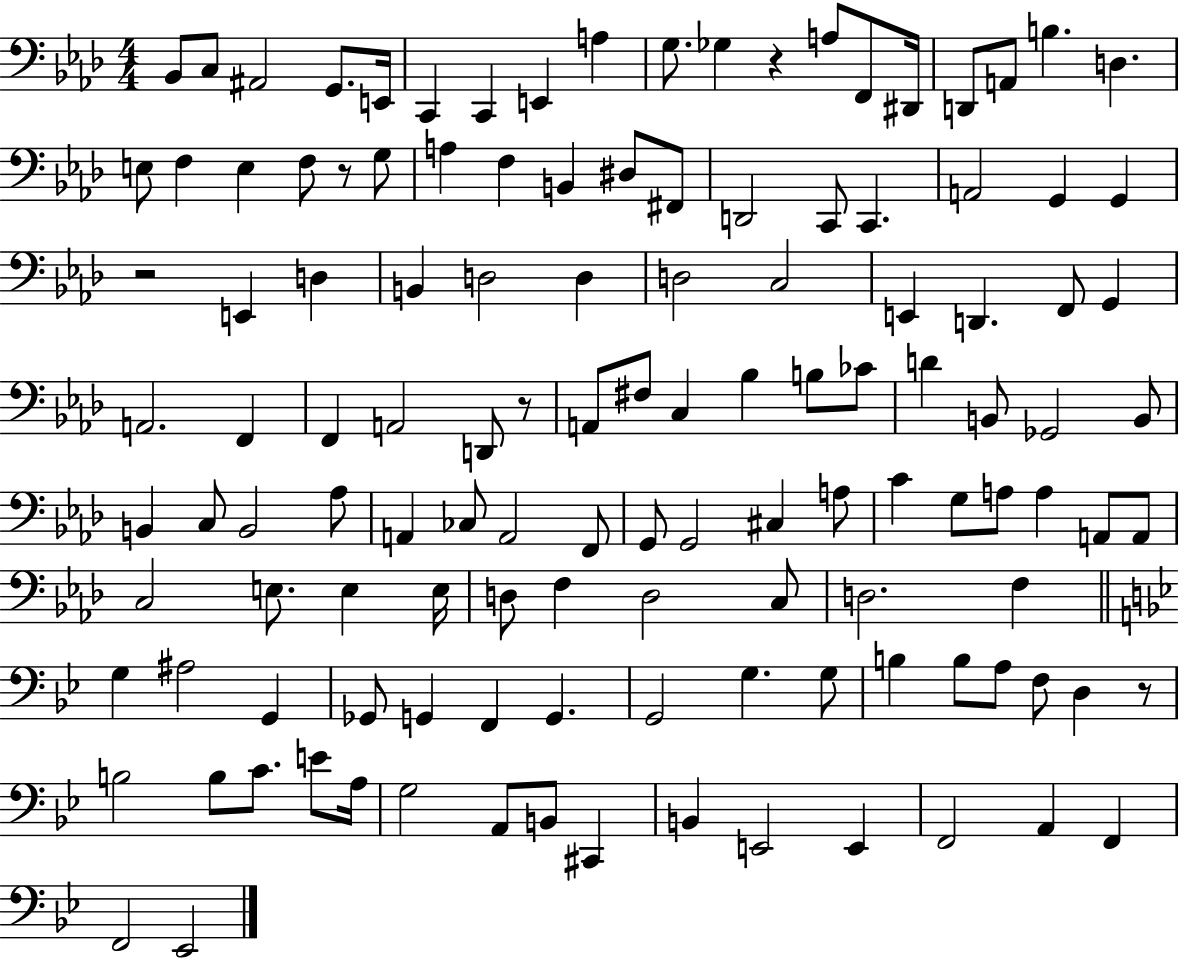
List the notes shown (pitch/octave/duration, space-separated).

Bb2/e C3/e A#2/h G2/e. E2/s C2/q C2/q E2/q A3/q G3/e. Gb3/q R/q A3/e F2/e D#2/s D2/e A2/e B3/q. D3/q. E3/e F3/q E3/q F3/e R/e G3/e A3/q F3/q B2/q D#3/e F#2/e D2/h C2/e C2/q. A2/h G2/q G2/q R/h E2/q D3/q B2/q D3/h D3/q D3/h C3/h E2/q D2/q. F2/e G2/q A2/h. F2/q F2/q A2/h D2/e R/e A2/e F#3/e C3/q Bb3/q B3/e Cb4/e D4/q B2/e Gb2/h B2/e B2/q C3/e B2/h Ab3/e A2/q Cb3/e A2/h F2/e G2/e G2/h C#3/q A3/e C4/q G3/e A3/e A3/q A2/e A2/e C3/h E3/e. E3/q E3/s D3/e F3/q D3/h C3/e D3/h. F3/q G3/q A#3/h G2/q Gb2/e G2/q F2/q G2/q. G2/h G3/q. G3/e B3/q B3/e A3/e F3/e D3/q R/e B3/h B3/e C4/e. E4/e A3/s G3/h A2/e B2/e C#2/q B2/q E2/h E2/q F2/h A2/q F2/q F2/h Eb2/h